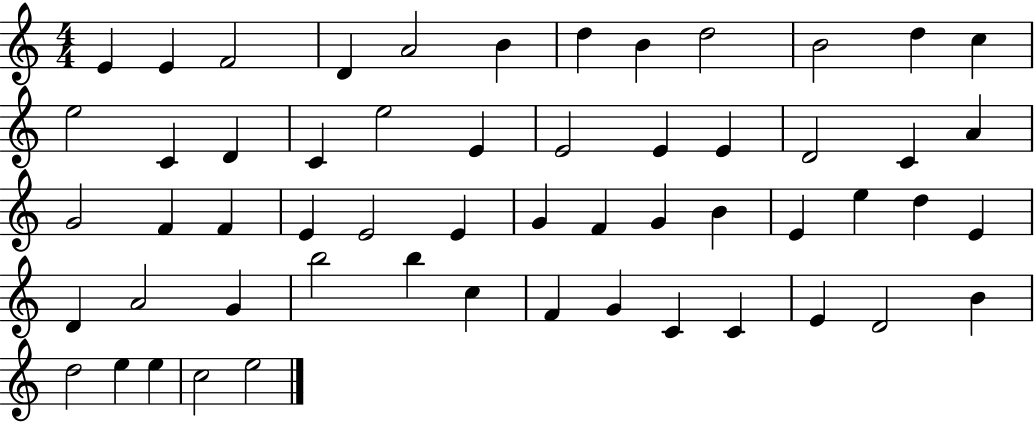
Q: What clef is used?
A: treble